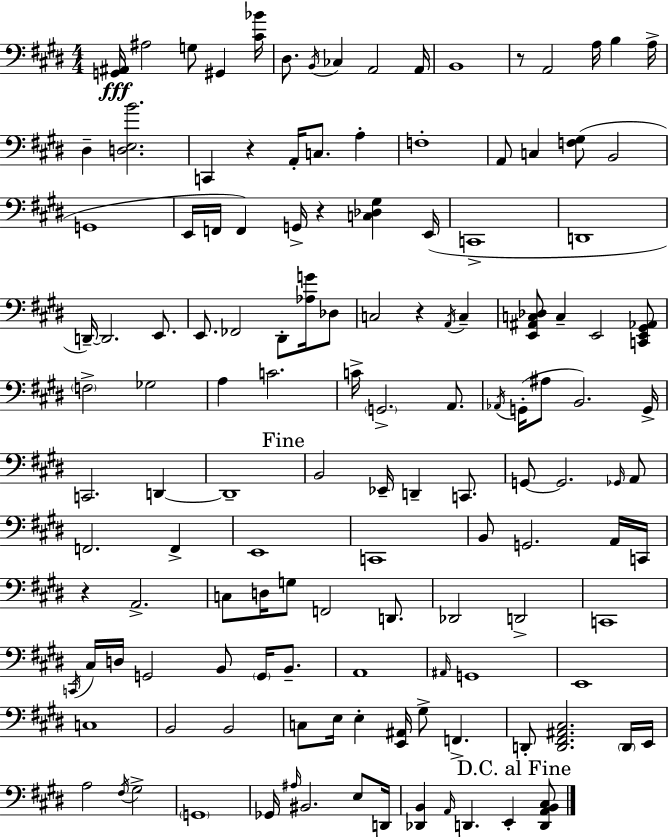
X:1
T:
M:4/4
L:1/8
K:E clef=bass
!fff![=G,,^A,,]/2 ^A,4 =G, ^G,,2 [C_B]/2 | D,3/2 {/B,,/2} _C,2 A,,4 A,,/2 | B,,8 | z A,,4 A,/2 B,2 !accent!A,/2 |
!tenuto!D,2 [=D,E,B]6 | =C,,2 z2 .A,,/2 =C,3/2 .A,2 | .=F,8 | A,, =C,2 ([=F,G,] B,,4 |
=G,,8 | E,,/2 =F,,/2 =F,,2) !accent!=G,,/2 z2 [=C,_D,^G,]2 (E,,/2 | !accent!=C,,8 | =D,,8 |
!tenuto!=D,,/2-) =D,,6 E,,3/2 | E,,3/2 _F,,4 .D,, [_A,=G]/2 _D, | =C,4 z2 {/A,,/2} !tenuto!=C,2 | [E,,^A,,=C,_D,] !tenuto!=C,2 E,,4 [=C,,E,,G,,_A,,] |
!accent!=F,4 _G,4 | A,2 =C6 | !accent!=C/2 !accent!=G,,6 A,,3/2 | {/_A,,/2} (.=G,,/2 ^A, B,,6) !accent!=G,,/2 |
=C,,6 =D,,2- | !tenuto!=D,,8 "^Fine"| B,,4 !tenuto!_E,,/2 !tenuto!=D,,2 =C,,3/2 | =G,,- =G,,6 {_G,,/2} A,, |
=F,,6 !accent!=F,,2 | E,,8 | =C,,8 | B,, =G,,6 A,,/2 =C,,/2 |
z2 !accent!A,,6 | =C, =D,/2 =G, =F,,4 =D,,3/2 | _D,,4 !accent!=D,,4 | =C,,8 |
{/=C,,/2} ^C,/2 =D,/2 =G,,4 B,, =G,,/2 !tenuto!B,,3/2 | A,,8 | {^A,,/2} =G,,8 | E,,8 |
=C,8 | B,,4 B,,4 | =C, E,/2 .E,2 [E,,^A,,]/2 !accent!G, !accent!=F,,3 | .=D,, [=D,,F,,^A,,C,]6 =D,,/2 E,,/2 |
A,4 {/F,/2} !accent!G,4 | =G,,8 | _G,,/2 {^A,/2} ^B,,6 E, =D,,/2 | [_D,,B,,]2 {A,,/2} =D,,3 .E,,2 [=D,,A,,B,,C,] "^D.C. al Fine"|]